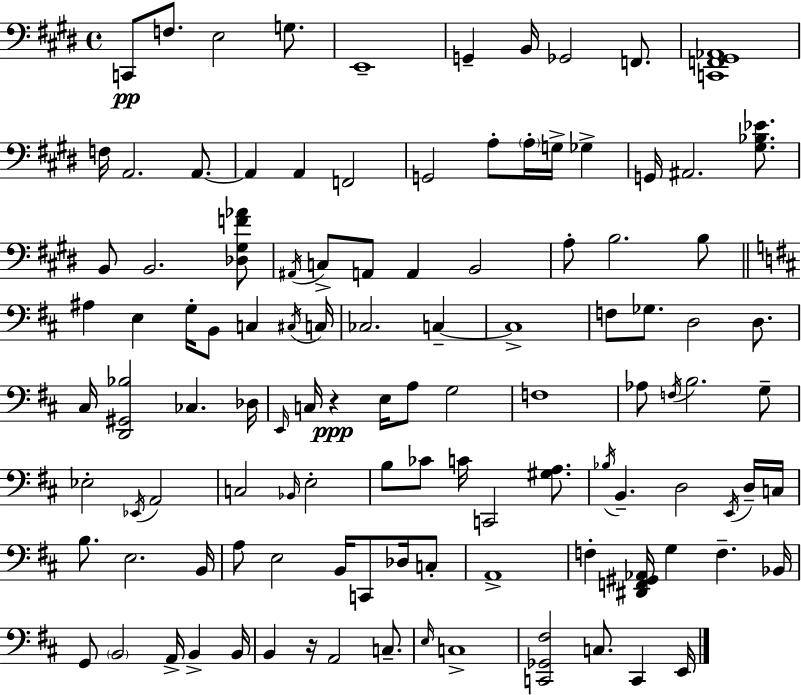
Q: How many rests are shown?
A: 2